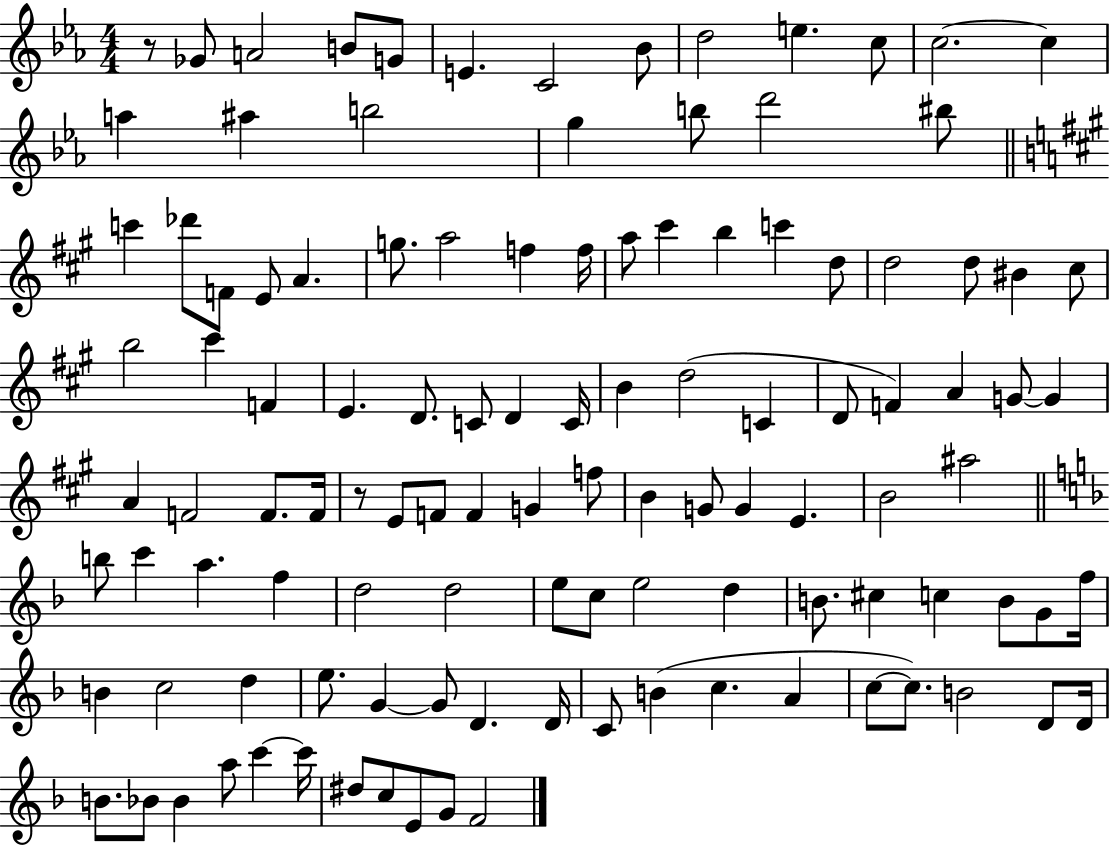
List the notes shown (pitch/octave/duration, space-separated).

R/e Gb4/e A4/h B4/e G4/e E4/q. C4/h Bb4/e D5/h E5/q. C5/e C5/h. C5/q A5/q A#5/q B5/h G5/q B5/e D6/h B#5/e C6/q Db6/e F4/e E4/e A4/q. G5/e. A5/h F5/q F5/s A5/e C#6/q B5/q C6/q D5/e D5/h D5/e B#4/q C#5/e B5/h C#6/q F4/q E4/q. D4/e. C4/e D4/q C4/s B4/q D5/h C4/q D4/e F4/q A4/q G4/e G4/q A4/q F4/h F4/e. F4/s R/e E4/e F4/e F4/q G4/q F5/e B4/q G4/e G4/q E4/q. B4/h A#5/h B5/e C6/q A5/q. F5/q D5/h D5/h E5/e C5/e E5/h D5/q B4/e. C#5/q C5/q B4/e G4/e F5/s B4/q C5/h D5/q E5/e. G4/q G4/e D4/q. D4/s C4/e B4/q C5/q. A4/q C5/e C5/e. B4/h D4/e D4/s B4/e. Bb4/e Bb4/q A5/e C6/q C6/s D#5/e C5/e E4/e G4/e F4/h